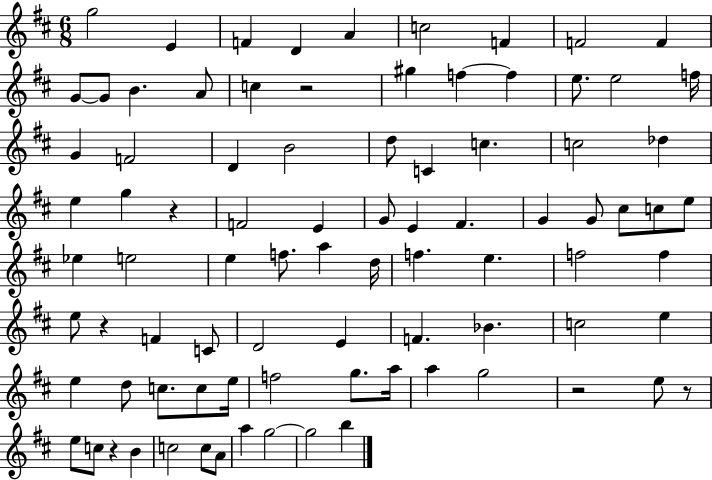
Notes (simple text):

G5/h E4/q F4/q D4/q A4/q C5/h F4/q F4/h F4/q G4/e G4/e B4/q. A4/e C5/q R/h G#5/q F5/q F5/q E5/e. E5/h F5/s G4/q F4/h D4/q B4/h D5/e C4/q C5/q. C5/h Db5/q E5/q G5/q R/q F4/h E4/q G4/e E4/q F#4/q. G4/q G4/e C#5/e C5/e E5/e Eb5/q E5/h E5/q F5/e. A5/q D5/s F5/q. E5/q. F5/h F5/q E5/e R/q F4/q C4/e D4/h E4/q F4/q. Bb4/q. C5/h E5/q E5/q D5/e C5/e. C5/e E5/s F5/h G5/e. A5/s A5/q G5/h R/h E5/e R/e E5/e C5/e R/q B4/q C5/h C5/e A4/e A5/q G5/h G5/h B5/q